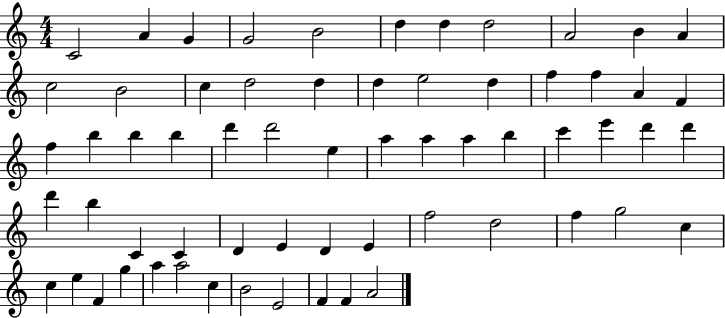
C4/h A4/q G4/q G4/h B4/h D5/q D5/q D5/h A4/h B4/q A4/q C5/h B4/h C5/q D5/h D5/q D5/q E5/h D5/q F5/q F5/q A4/q F4/q F5/q B5/q B5/q B5/q D6/q D6/h E5/q A5/q A5/q A5/q B5/q C6/q E6/q D6/q D6/q D6/q B5/q C4/q C4/q D4/q E4/q D4/q E4/q F5/h D5/h F5/q G5/h C5/q C5/q E5/q F4/q G5/q A5/q A5/h C5/q B4/h E4/h F4/q F4/q A4/h